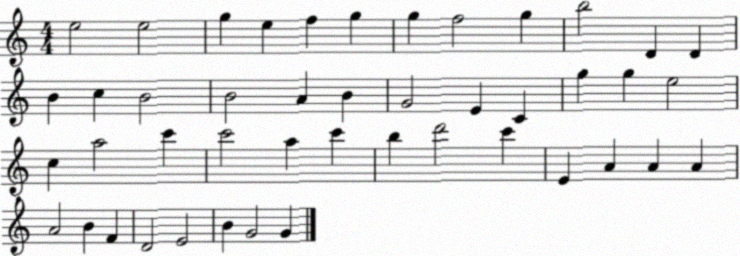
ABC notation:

X:1
T:
M:4/4
L:1/8
K:C
e4 e4 | g2 e2 f2 g2 | g2 f4 g2 | b4 D2 D2 |
B2 c2 B4 | B4 A2 B2 | G4 E2 C2 | g2 g2 e4 |
c2 a4 c'2 | c'4 a2 c'2 | b2 d'4 c'2 | E2 A2 A2 A2 |
A4 B2 F2 | D4 E4 | B2 G4 G2 |]